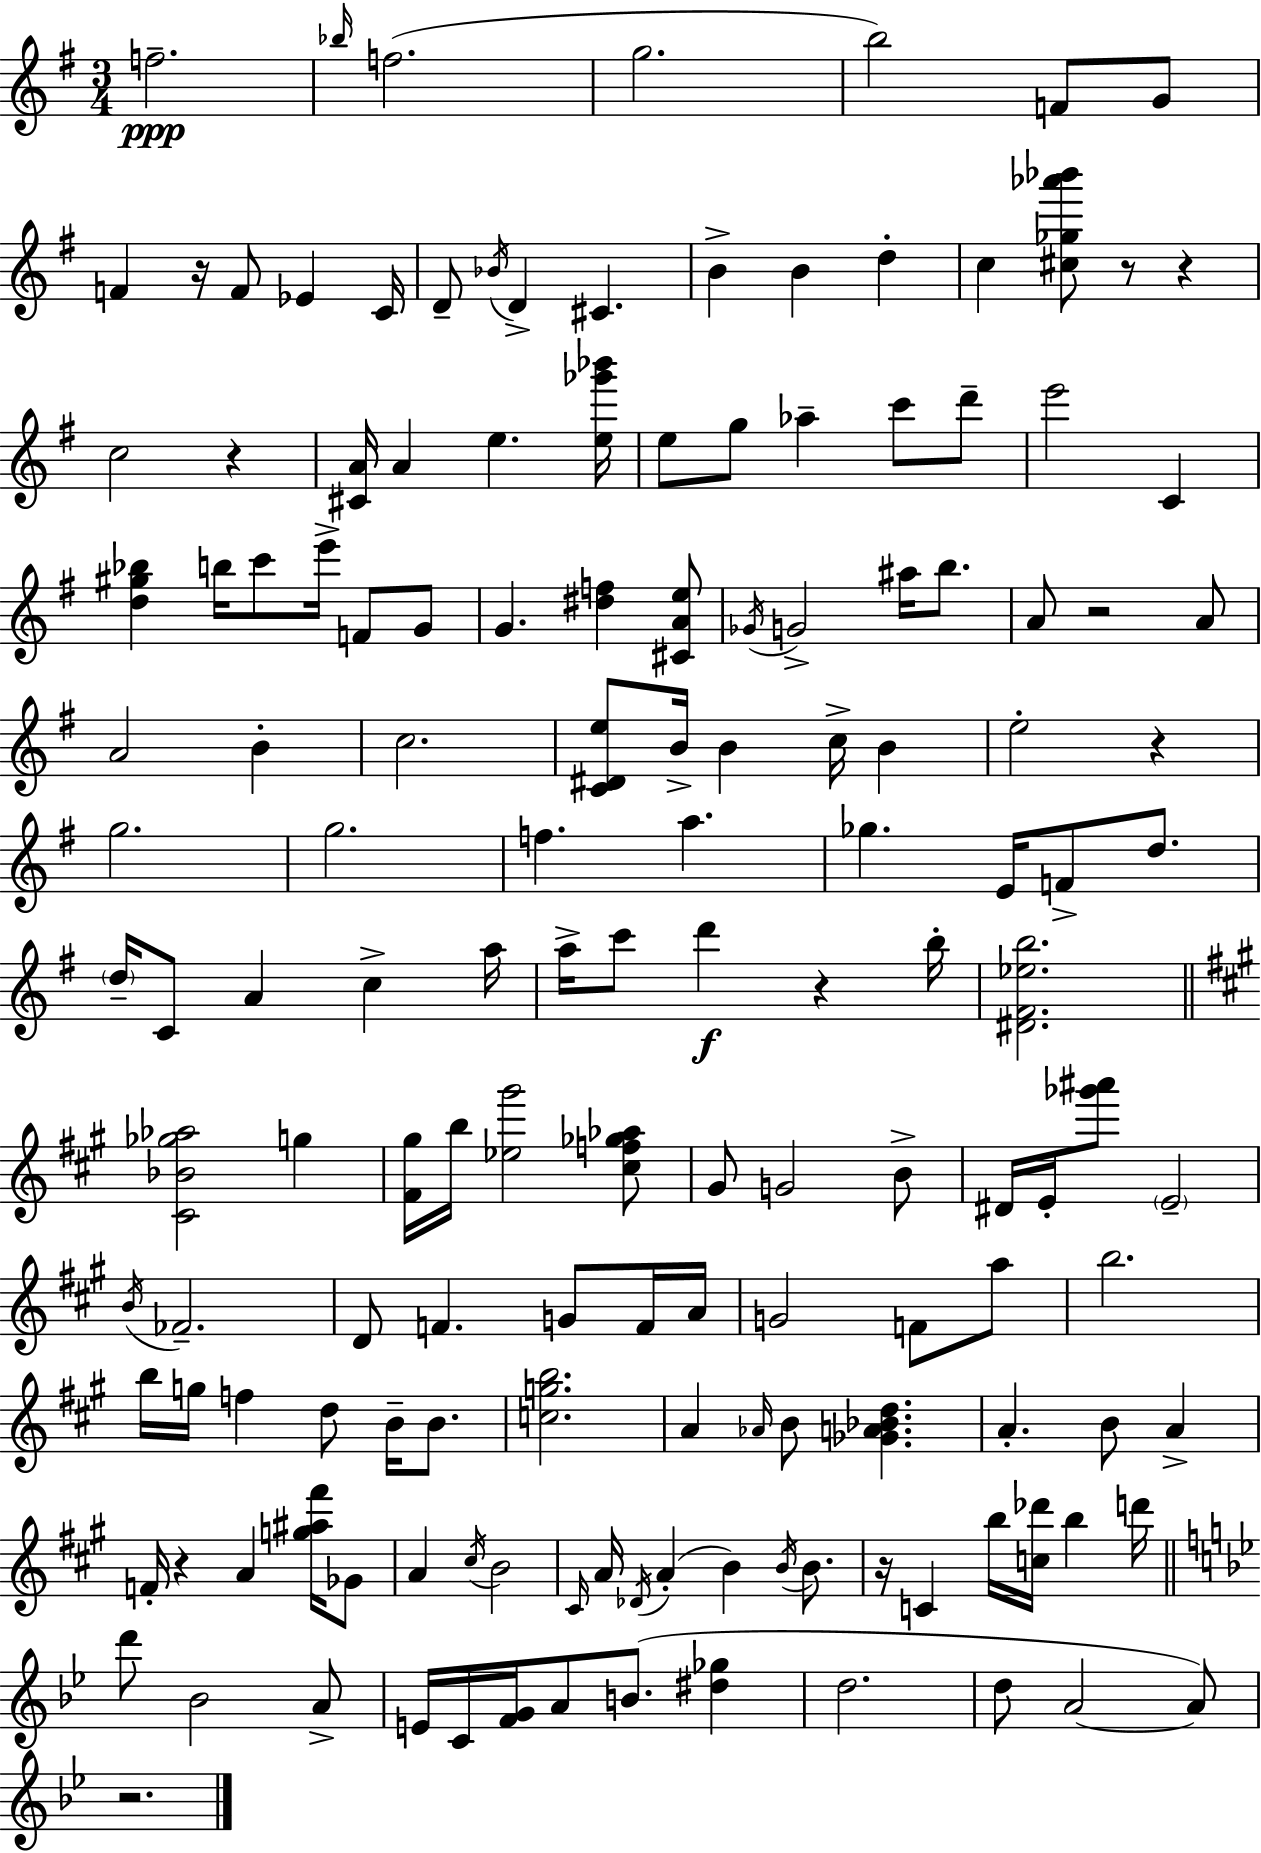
X:1
T:
M:3/4
L:1/8
K:Em
!ppp!!tenuto!=f6 | {_b/2} (=f6 | g6 | b4) =F G |
=F2 z/2 =F _E2 C/2 | !tenuto!D {/_B/2} !accent!D2 ^C3 | !accent!B2 B2 .d2 | c2 [^c_g_a'_b'] z z2 |
c4 z2 | [^CA]/2 A2 e3 [e_g'_b']/2 | e g !tenuto!_a2 c' !tenuto!d' | e'4 C2 |
[d^g_b]2 =b/2 c' !accent!e'/2 =F =G | G3 [^d=f]2 [^CAe] | {/_G/2} !accent!=G4 ^a/2 b3/2 | A z4 A |
A4 .B2 | c6 | [C^De] !accent!B/2 B2 !accent!c/2 B2 | .e4 z2 |
g6 | g6 | =f3 a3 | _g3 E/2 !accent!=F d3/2 |
!tenuto!d/2 C A2 !accent!c2 a/2 | !accent!a/2 c' !f!d'2 z2 .b/2 | [^DF_eb]6 ||
K:A
[C_B_g_a]4 =g2 | [Fg]/2 b/2 [_eg']4 [c=f_g_a] | G =G4 !accent!B | ^D/2 .E/2 [_g'^a'] !tenuto!E4 |
{/B/2} !tenuto!_F6 | D =F3 =G =F/2 A/2 | =G4 =F a | b6 |
b/2 =g/2 =f2 d !tenuto!B/2 B3/2 | [=c=gb]6 | A2 {_A/2} B [_G=A_Bd]3 | .A3 B !accent!A2 |
.=F/2 z2 A2 [=g^a^f']/2 _G | A2 {/c/2} B4 | {C/2} A/2 {/_D/2} (.A2 B2) {/B/2} B3/2 | z/2 =C2 b/2 [=c_d']/2 b2 =d'/2 ||
K:Bb
d' B4 !accent!A | =E/2 C/2 [FG]/2 A (=B3/2 [^d_g]2 | d6 | d A4- A) |
z6 |]